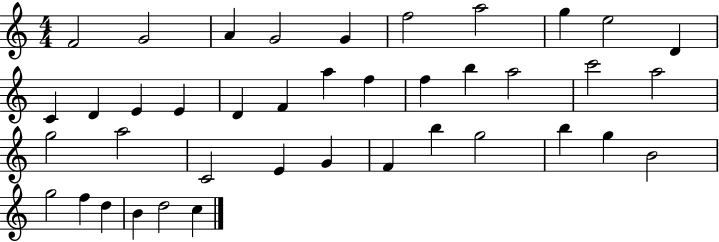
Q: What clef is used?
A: treble